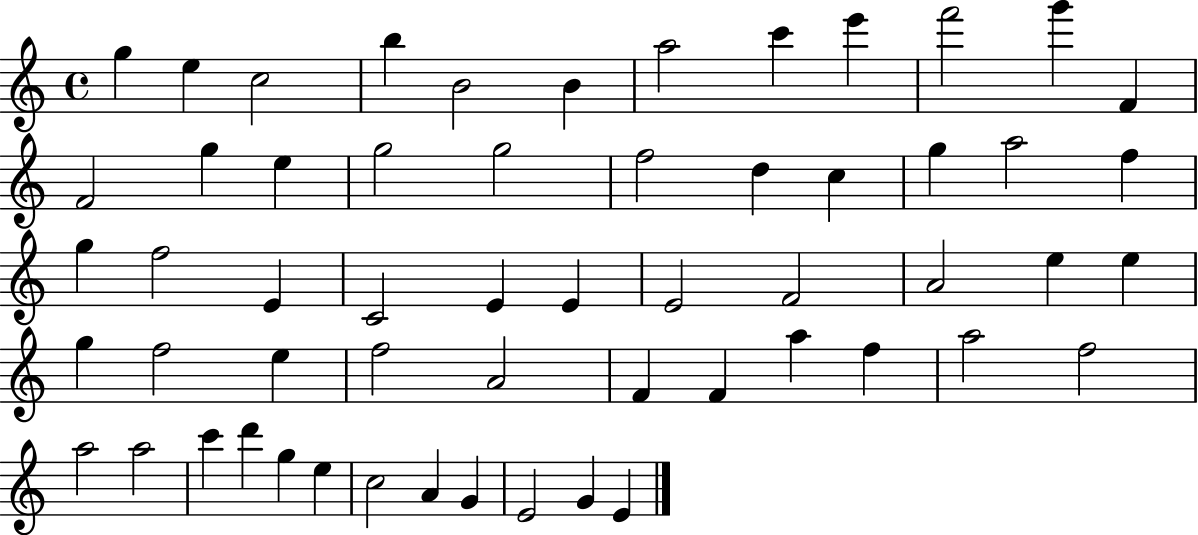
{
  \clef treble
  \time 4/4
  \defaultTimeSignature
  \key c \major
  g''4 e''4 c''2 | b''4 b'2 b'4 | a''2 c'''4 e'''4 | f'''2 g'''4 f'4 | \break f'2 g''4 e''4 | g''2 g''2 | f''2 d''4 c''4 | g''4 a''2 f''4 | \break g''4 f''2 e'4 | c'2 e'4 e'4 | e'2 f'2 | a'2 e''4 e''4 | \break g''4 f''2 e''4 | f''2 a'2 | f'4 f'4 a''4 f''4 | a''2 f''2 | \break a''2 a''2 | c'''4 d'''4 g''4 e''4 | c''2 a'4 g'4 | e'2 g'4 e'4 | \break \bar "|."
}